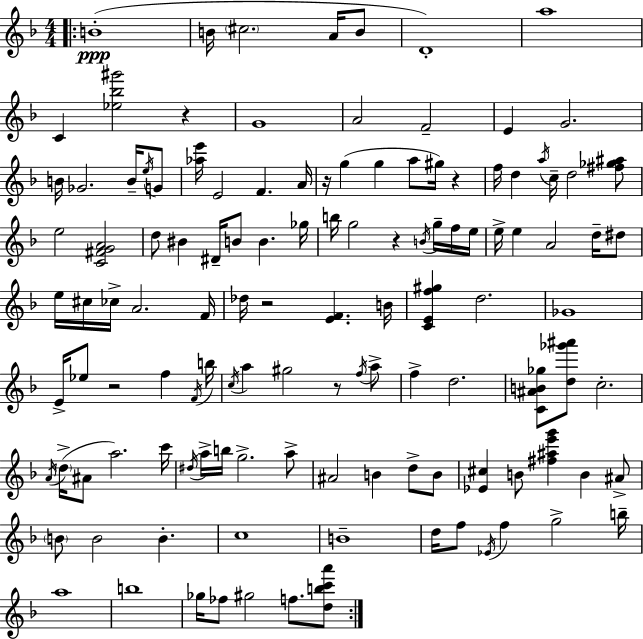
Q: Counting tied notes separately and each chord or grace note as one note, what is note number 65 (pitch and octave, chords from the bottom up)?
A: Eb5